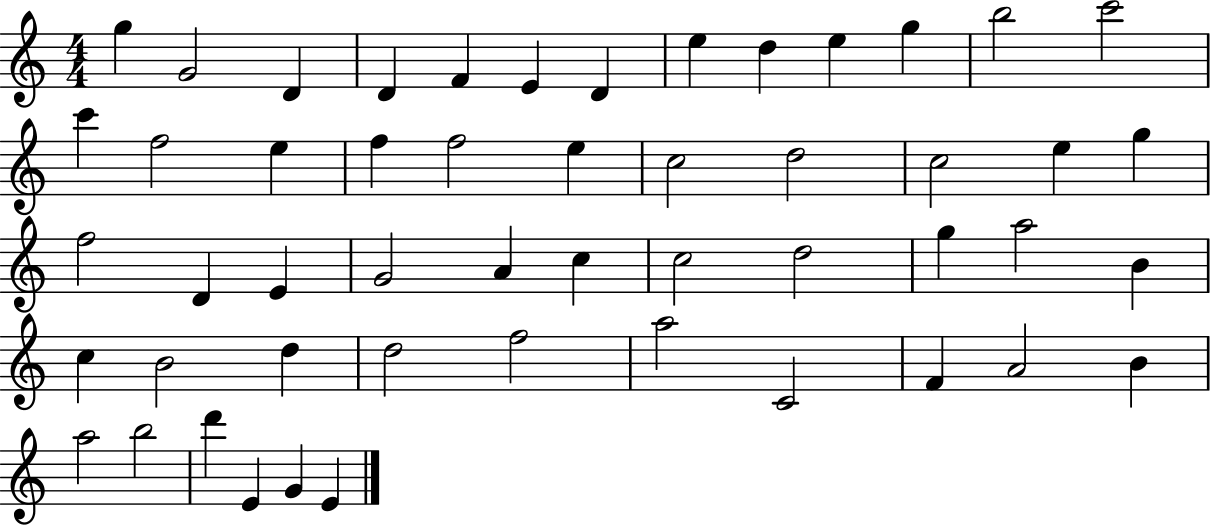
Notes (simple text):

G5/q G4/h D4/q D4/q F4/q E4/q D4/q E5/q D5/q E5/q G5/q B5/h C6/h C6/q F5/h E5/q F5/q F5/h E5/q C5/h D5/h C5/h E5/q G5/q F5/h D4/q E4/q G4/h A4/q C5/q C5/h D5/h G5/q A5/h B4/q C5/q B4/h D5/q D5/h F5/h A5/h C4/h F4/q A4/h B4/q A5/h B5/h D6/q E4/q G4/q E4/q